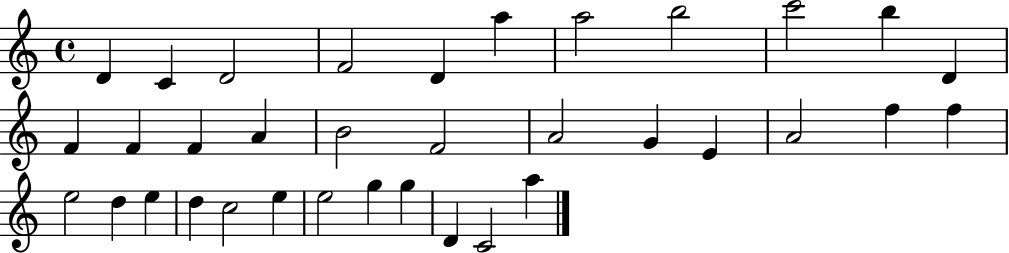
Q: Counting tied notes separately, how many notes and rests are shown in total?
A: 35